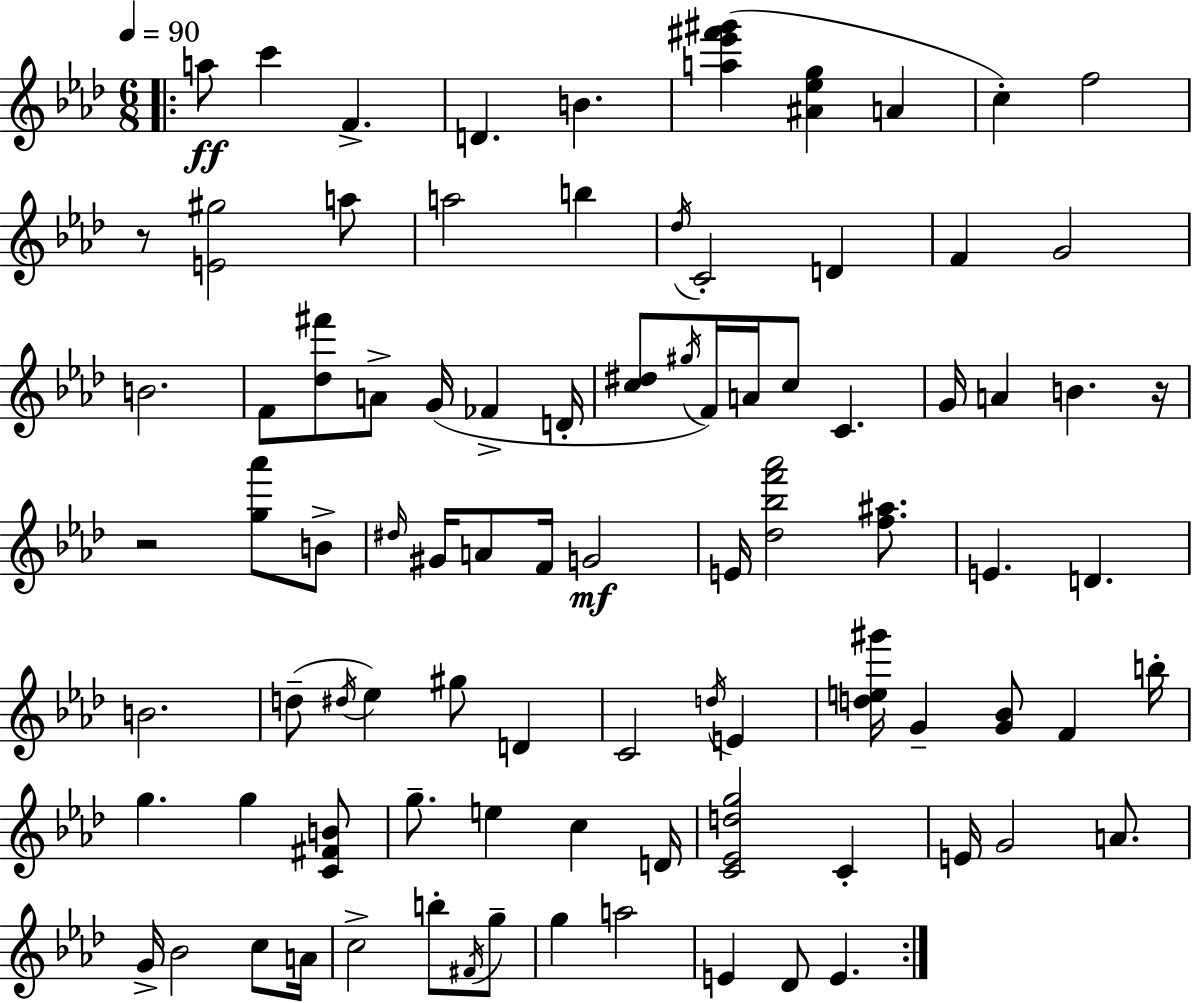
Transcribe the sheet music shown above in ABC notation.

X:1
T:
M:6/8
L:1/8
Q:1/4=90
K:Fm
|: !ff!=a c'2 !accent!F3 | =D3 =B3 | ([=ae'^f'^g']2 [^Ae=g]2 =A2 | .c2) f4 |
z [=E^g]4 =a | =a4 =b2 | {/d/2} .C4 =D2 | F2 G4 |
=B6 | F [d^f'] !accent!=A (G/2 !accent!_F2 .=D/2 | [c^d] {/^g/2} F/2) =A/2 c C3 | G/2 =A2 =B3 z/2 |
z4 [ga'] !accent!=B | {^d/2} ^G/2 =A F/2 !mf!=G4 | =E/2 [dbf'a']4 [f^a]3/2 | =E3 =D3 |
=B6 | (!tenuto!=d {/^d/2} e2) ^g =D2 | C4 {/=d/2} =E2 | [=d=e^g']/2 !tenuto!=G2 [=GB] F2 .=b/2 |
g3 g2 [C^F=B] | !tenuto!g3/2 =e2 c2 =D/2 | [CE=dg]4 .C2 | =E/2 G4 =A3/2 |
!accent!G/2 B4 c =A/2 | !accent!c4 .=b {/^F/2} !tenuto!g | g2 =a4 | =E2 D =E3 :|